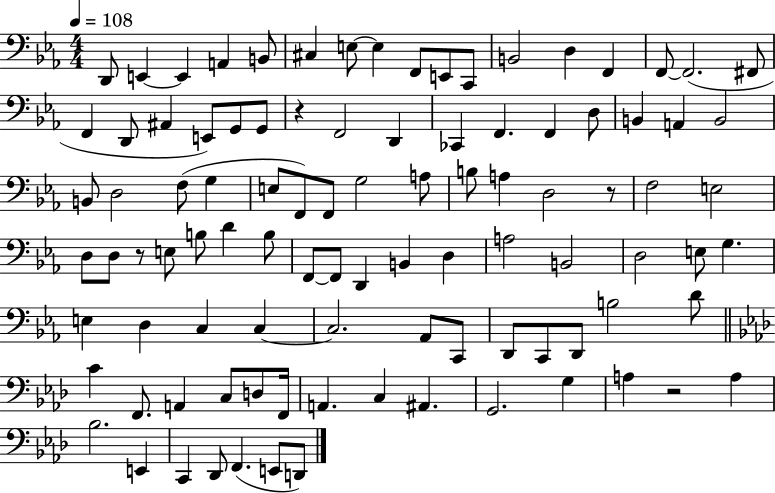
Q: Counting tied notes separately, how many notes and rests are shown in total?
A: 98